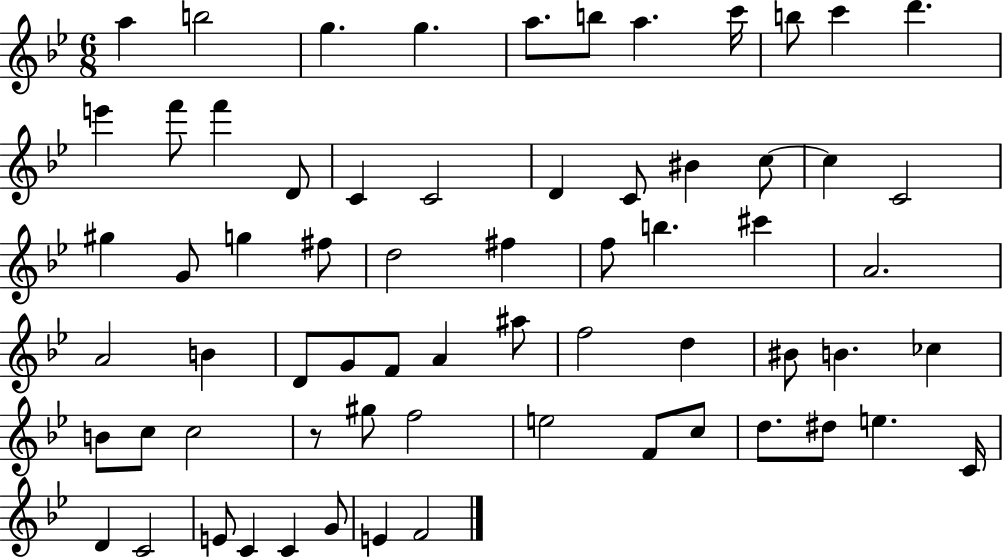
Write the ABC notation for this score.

X:1
T:
M:6/8
L:1/8
K:Bb
a2 =b4 | g3 g3 | a3/2 =b a3 c'/2 | =b c'2 d'3 |
=e'2 f' f'2 D | C2 C4 | D2 C ^B2 c- | c2 C4 |
^g2 =G =g2 ^f | d4 ^f2 | f =b3 ^c'2 | A6 |
A4 =B2 | D G F A2 ^a | f4 d2 | ^B =B3 _c2 |
=B c c4 | z ^g f4 | =e4 F c | d3/2 ^d =e3 C/2 |
D2 C4 | =E C2 C2 G | =E2 F4 |]